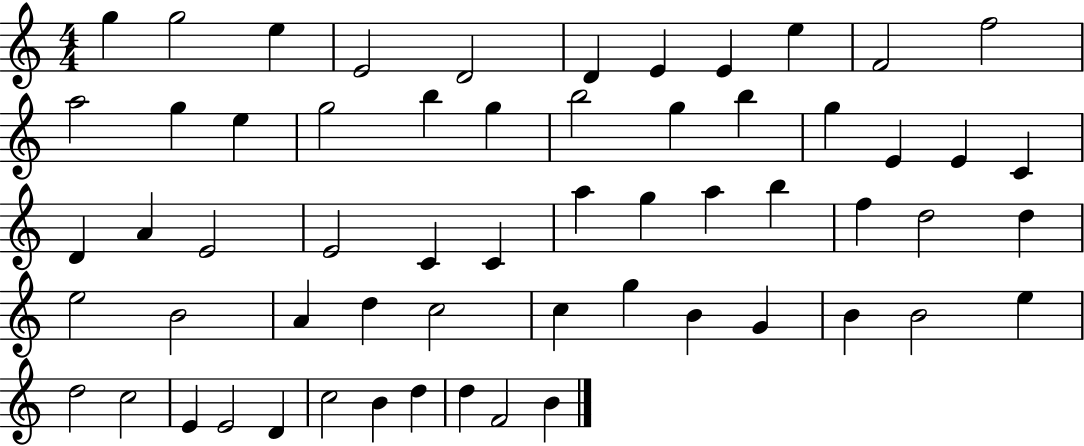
G5/q G5/h E5/q E4/h D4/h D4/q E4/q E4/q E5/q F4/h F5/h A5/h G5/q E5/q G5/h B5/q G5/q B5/h G5/q B5/q G5/q E4/q E4/q C4/q D4/q A4/q E4/h E4/h C4/q C4/q A5/q G5/q A5/q B5/q F5/q D5/h D5/q E5/h B4/h A4/q D5/q C5/h C5/q G5/q B4/q G4/q B4/q B4/h E5/q D5/h C5/h E4/q E4/h D4/q C5/h B4/q D5/q D5/q F4/h B4/q